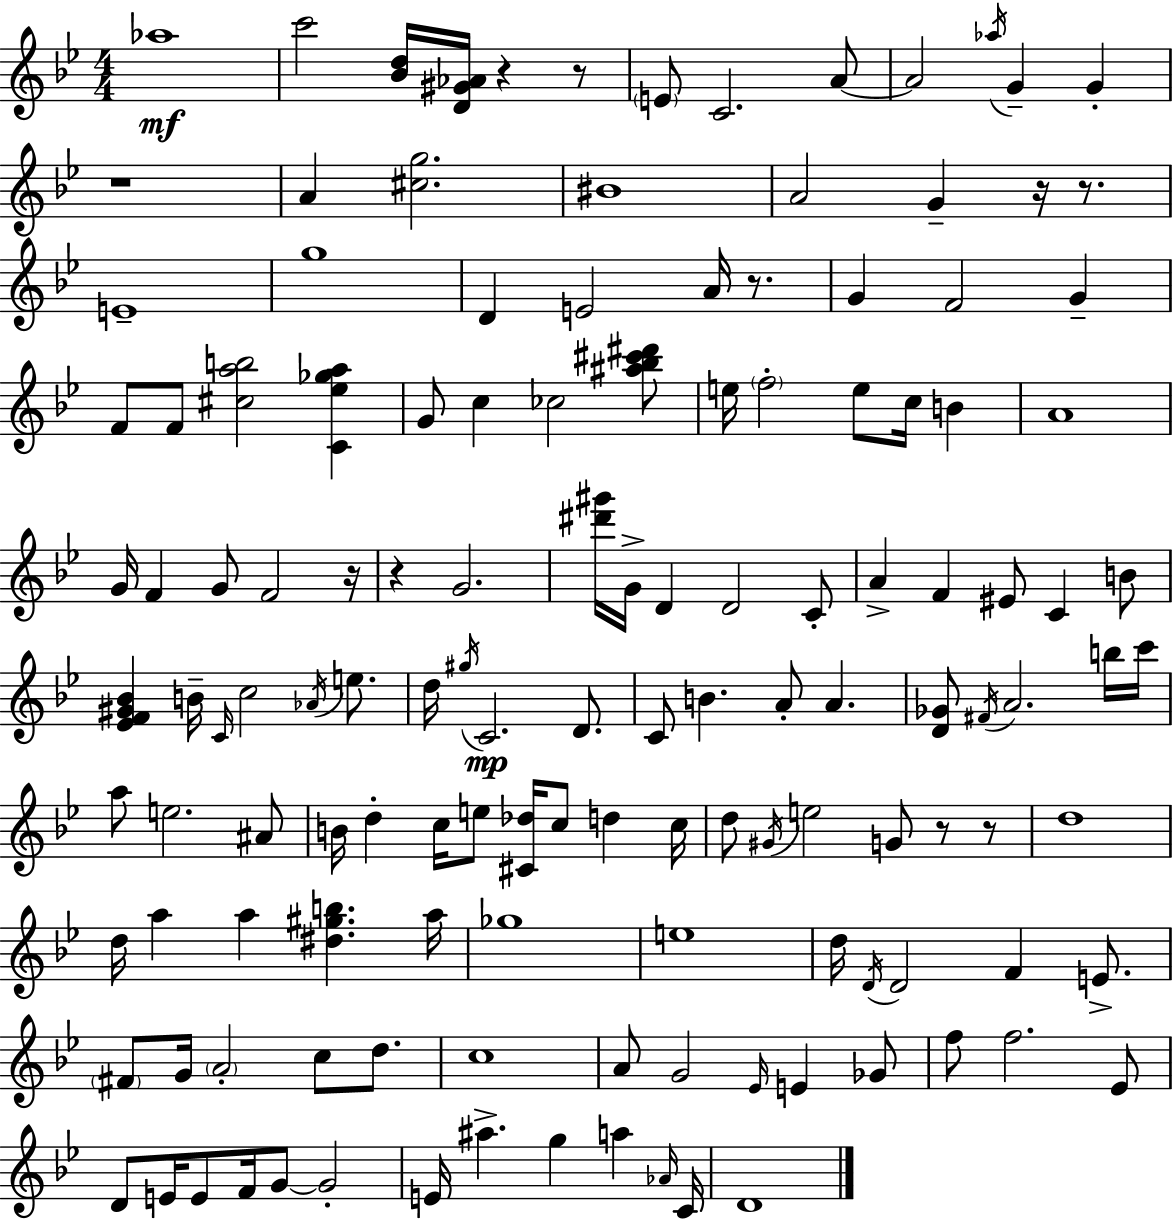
X:1
T:
M:4/4
L:1/8
K:Gm
!mf!_a8 | c'4 [Bd]/2 [D^G_A]/2 z2 z | =E C6 A- | A4 {/_a/2} !tenuto!G2 .G2 |
z8 | A2 [^cg]6 | ^B8 | A4 !tenuto!G2 z/2 z3/2 |
!tenuto!=E8 | g8 | D2 =E4 A/2 z3/2 | G2 F4 !tenuto!G2 |
F F [^ca=b]4 [=Ce_ga]2 | G c2 _c4 [^ab^c'^d'] | =e/2 .f4 =e c/2 =B2 | A8 |
G/2 F2 G F4 z/2 | z2 G6 | [^d'^g']/2 !accent!=G/2 =D2 =D4 .C | !accent!A2 F2 ^E C2 =B |
[EF^GB]2 !tenuto!=B/2 {C/2} c4 {/_A/2} =e3/2 | d/2 {/^g/2} !mp!C6 D3/2 | C =B3 .A A3 | [D_G] {/^F/2} A6 =b/2 c'/2 |
a =e6 ^A | =B/2 .d2 c/2 =e [^C_d]/2 =c =d2 =c/2 | d {/^G/2} =e4 =G z z | d8 |
d/2 a2 a2 [^d^g=b]3 a/2 | _g8 | =e8 | d/2 {/D/2} D4 F2 !accent!=E3/2 |
^F G/2 .A4 c d3/2 | c8 | A G4 {E/2} =E2 _G | f f6 E |
D =E/2 =E F/2 G- .G4 | =E/2 !accent!^a3 g2 =a2 {_A/2} C/2 | D8 |]